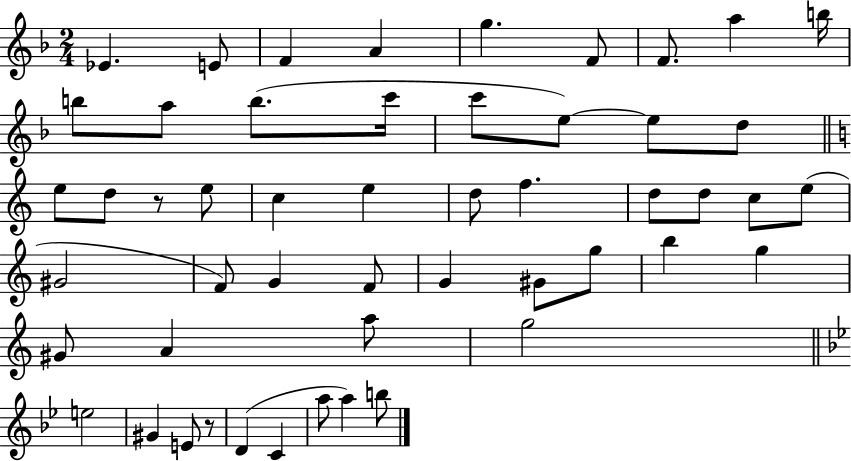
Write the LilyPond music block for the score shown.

{
  \clef treble
  \numericTimeSignature
  \time 2/4
  \key f \major
  ees'4. e'8 | f'4 a'4 | g''4. f'8 | f'8. a''4 b''16 | \break b''8 a''8 b''8.( c'''16 | c'''8 e''8~) e''8 d''8 | \bar "||" \break \key c \major e''8 d''8 r8 e''8 | c''4 e''4 | d''8 f''4. | d''8 d''8 c''8 e''8( | \break gis'2 | f'8) g'4 f'8 | g'4 gis'8 g''8 | b''4 g''4 | \break gis'8 a'4 a''8 | g''2 | \bar "||" \break \key bes \major e''2 | gis'4 e'8 r8 | d'4( c'4 | a''8 a''4) b''8 | \break \bar "|."
}